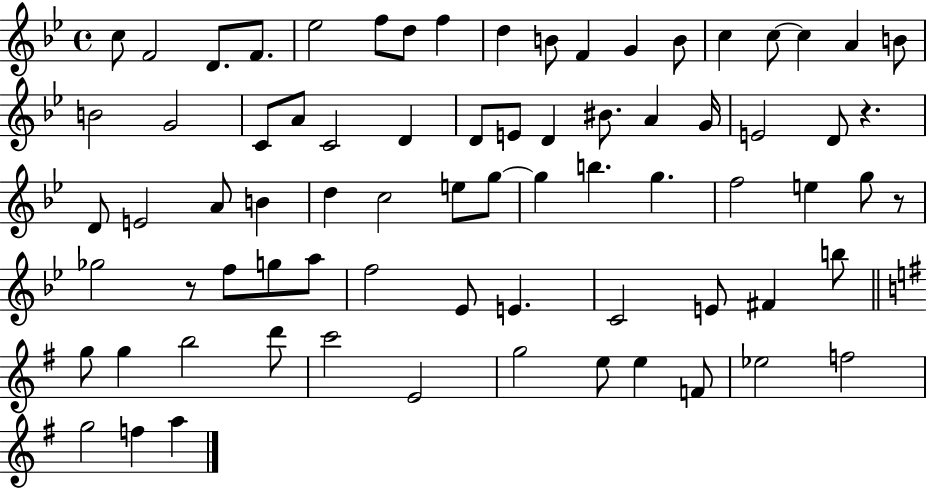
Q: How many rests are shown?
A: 3